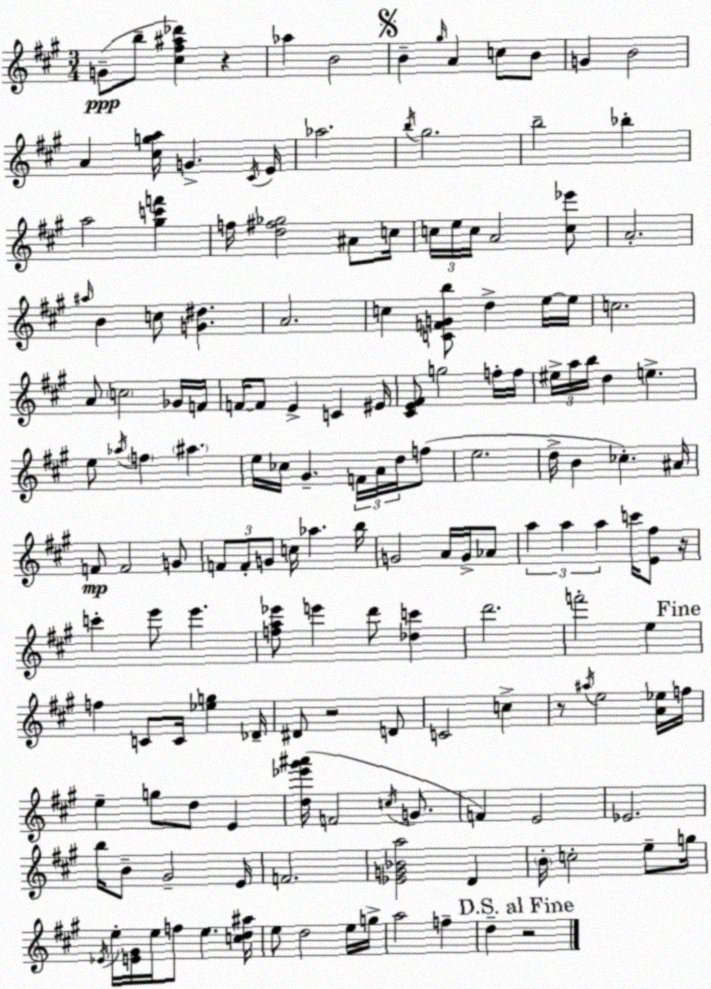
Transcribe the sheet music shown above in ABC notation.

X:1
T:
M:3/4
L:1/8
K:A
(!ppp!!tenuto!=G !tenuto!b [cf^a_d']2) z2 | _a2 B4 !segno!| !tenuto!B2 {g/2} A2 =c B | =G2 B4 |
A2 [c=ga]/2 !accent!=G3 {/C/2} E/2 | _a6 | {/b/2} g6 | !tenuto!b4 ._b2 |
a4 [g=c'=f']2 | =f/2 [d^f_g]4 ^A =c/2 | (3=c/2 e/2 =c/2 A4 [=c_e'] | .A6 |
{^a/2} B2 =c [=G^d]3 | A6 | =c2 [=C=F=Gb] !accent!d2 e/2- e/2 | =c6 |
A =c4 _G/2 =F/2 | =F/2- =F !accent!E2 =C2 ^E/2 | [CEF] =g4 .=f/2 =f/2 | (3!accent!^e/2 a/2 b/2 d2 !accent!=e3 |
e {/_a/2} =f2 ^a3 | e/2 _c/2 !tenuto!G3 (3=F/2 A/2 d/2 (=f | e6 | !accent!d/2 B2 ._c3) ^A/2 |
!mp!=F =F4 =G | (3=F .=F =G =c/2 _a3 b/2 | =G4 A/2 !accent!=G/2 _A | (3a2 a2 a2 =c'/2 [Ef] z/2 |
.=c'2 e' e'3 | [=fa_e'] =e'2 d' [_d=c']2 | d'6 | .=f'4 e2 "^Fine"|
=f2 =C =C/2 [_e=g]2 !tenuto!_D/2 | ^D z4 =D | =C4 !accent!=c2 | z {/^a/2} e4 [=A_e]/2 =f/2 |
!tenuto!e2 =g d E2 | ([d_e'g'^a']/2 =F4 {/=c/2} =G3/2 | =F2) E4 | _E6 |
b/2 !tenuto!B !tenuto!G4 E/2 | =F6 | [_E=G_Ba]4 D2 | .B/2 .=c4 !tenuto!e =g/2 |
{/_E/2} .=e/2 [=EG]/2 =e/2 =f =e3 [=cd^a]/2 | e d4 e/2 !accent!=g/2 | a4 !tenuto!=f2 | !tenuto!d2 z4 "^D.S. al Fine"|]